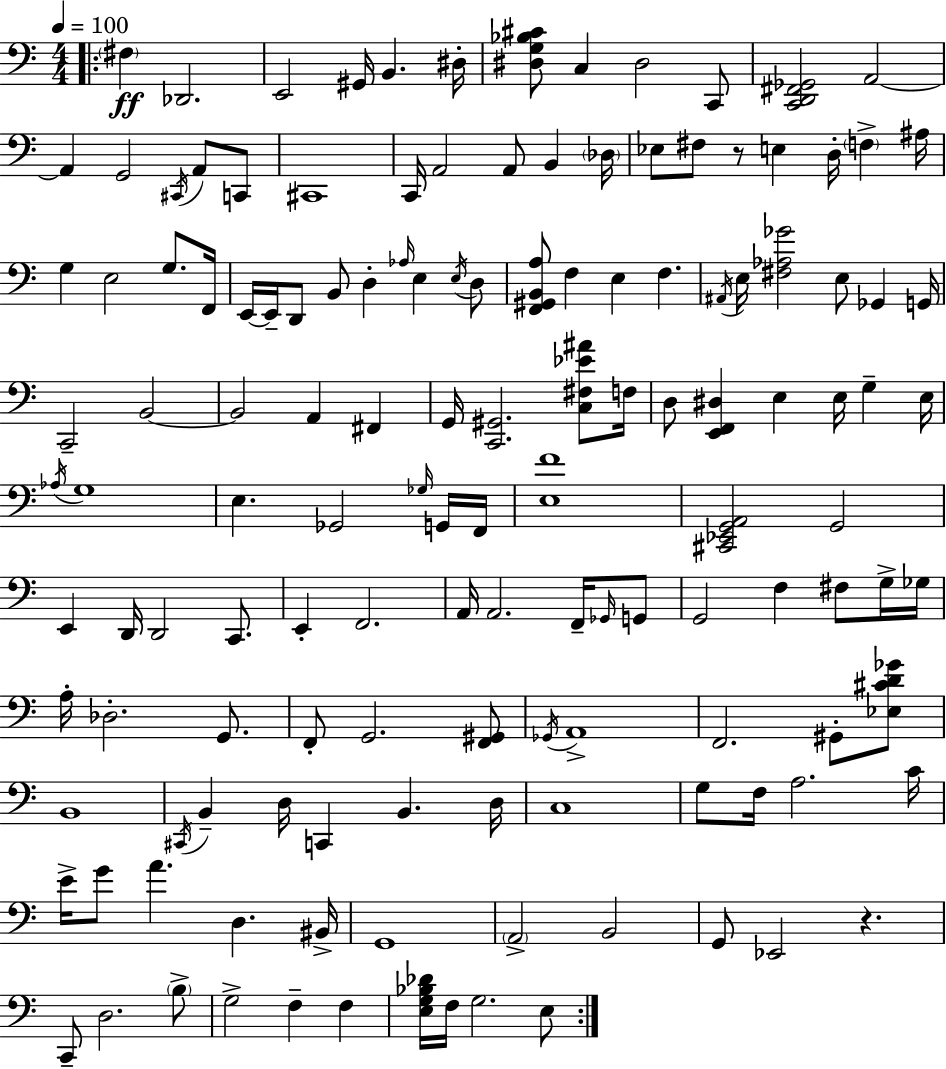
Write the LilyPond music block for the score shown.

{
  \clef bass
  \numericTimeSignature
  \time 4/4
  \key a \minor
  \tempo 4 = 100
  \repeat volta 2 { \bar ".|:" \parenthesize fis4\ff des,2. | e,2 gis,16 b,4. dis16-. | <dis g bes cis'>8 c4 dis2 c,8 | <c, d, fis, ges,>2 a,2~ | \break a,4 g,2 \acciaccatura { cis,16 } a,8 c,8 | cis,1 | c,16 a,2 a,8 b,4 \parenthesize des16 | ees8 fis8 r8 e4 d16-. \parenthesize f4-> ais16 | \break g4 e2 g8. f,16 | e,16~ e,16-- d,8 b,8 d4-. \grace { aes16 } e4 \acciaccatura { e16 } d8 | <f, gis, b, a>8 f4 e4 f4. | \acciaccatura { ais,16 } e16 <fis aes ges'>2 e8 ges,4 g,16 | \break c,2-- b,2~ | b,2 a,4 fis,4 | g,16 <c, gis,>2. <c fis ees' ais'>8 f16 | d8 <e, f, dis>4 e4 e16 g4-- e16 | \break \acciaccatura { aes16 } g1 | e4. ges,2 \grace { ges16 } g,16 f,16 | <e f'>1 | <cis, ees, g, a,>2 g,2 | \break e,4 d,16 d,2 c,8. | e,4-. f,2. | a,16 a,2. f,16-- \grace { ges,16 } g,8 | g,2 f4 fis8 g16-> ges16 | \break a16-. des2.-. g,8. | f,8-. g,2. <f, gis,>8 | \acciaccatura { ges,16 } a,1-> | f,2. gis,8-. <ees cis' d' ges'>8 | \break b,1 | \acciaccatura { cis,16 } b,4-- d16 c,4 b,4. d16 | c1 | g8 f16 a2. c'16 | \break e'16-> g'8 a'4. d4. bis,16-> | g,1 | \parenthesize a,2-> b,2 | g,8 ees,2 r4. | \break c,8-- d2. \parenthesize b8-> | g2-> f4-- f4 | <e g bes des'>16 f16 g2. e8 | }
}